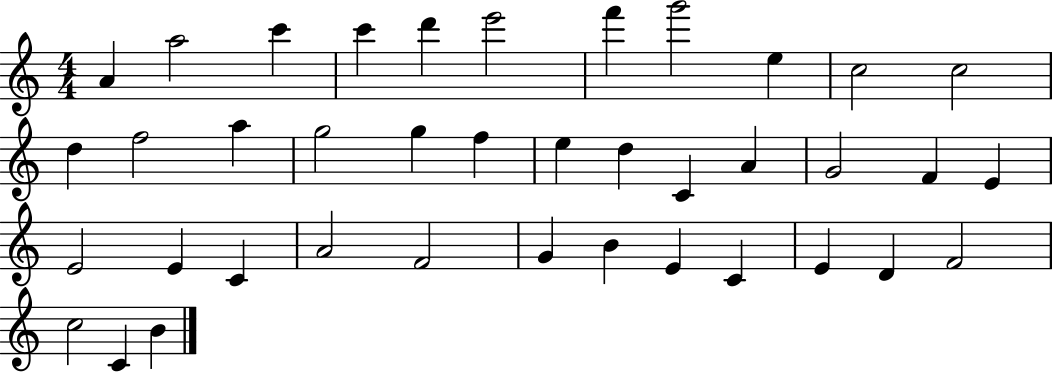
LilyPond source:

{
  \clef treble
  \numericTimeSignature
  \time 4/4
  \key c \major
  a'4 a''2 c'''4 | c'''4 d'''4 e'''2 | f'''4 g'''2 e''4 | c''2 c''2 | \break d''4 f''2 a''4 | g''2 g''4 f''4 | e''4 d''4 c'4 a'4 | g'2 f'4 e'4 | \break e'2 e'4 c'4 | a'2 f'2 | g'4 b'4 e'4 c'4 | e'4 d'4 f'2 | \break c''2 c'4 b'4 | \bar "|."
}